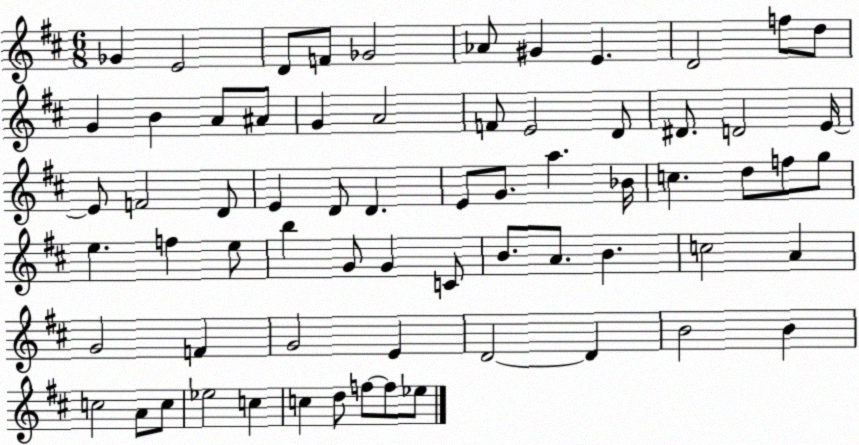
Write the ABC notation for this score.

X:1
T:
M:6/8
L:1/8
K:D
_G2 E4 | D =F _G4 | _A ^G2 E3 | D4 =f d |
G2 B2 A ^A | G2 A4 | =F E4 D | ^D3/2 =D4 E/2- |
E =F4 D | E2 D D3 | E G3/2 a3 _B/2 | =c3 d =f g |
e3 =f2 e | b2 G G2 =C | B3/2 A3/2 B3 | =c4 A2 |
G4 =F2 | G4 E2 | D4- D2 | B4 B2 |
=c4 A =c | _e4 =c2 | =c2 d =f- =f _e |]